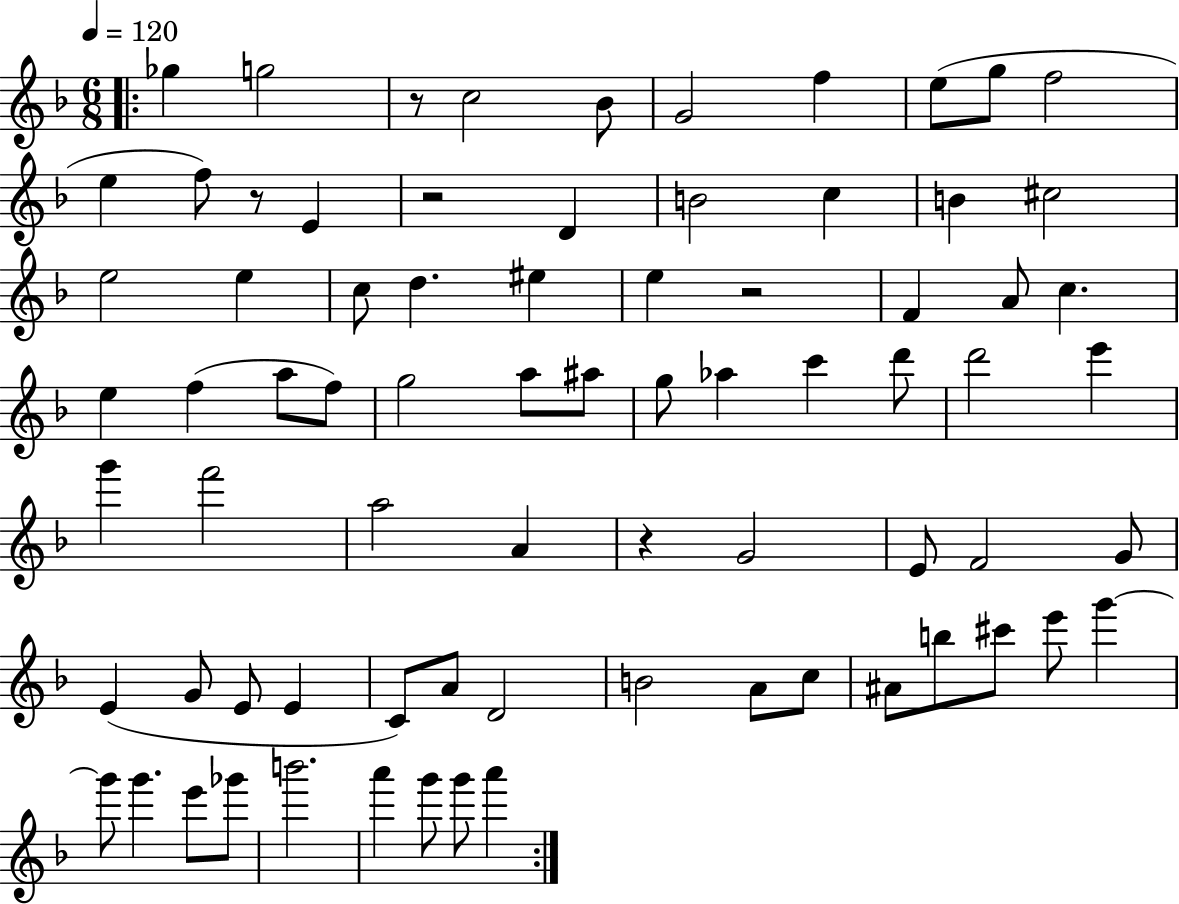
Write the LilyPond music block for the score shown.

{
  \clef treble
  \numericTimeSignature
  \time 6/8
  \key f \major
  \tempo 4 = 120
  \repeat volta 2 { \bar ".|:" ges''4 g''2 | r8 c''2 bes'8 | g'2 f''4 | e''8( g''8 f''2 | \break e''4 f''8) r8 e'4 | r2 d'4 | b'2 c''4 | b'4 cis''2 | \break e''2 e''4 | c''8 d''4. eis''4 | e''4 r2 | f'4 a'8 c''4. | \break e''4 f''4( a''8 f''8) | g''2 a''8 ais''8 | g''8 aes''4 c'''4 d'''8 | d'''2 e'''4 | \break g'''4 f'''2 | a''2 a'4 | r4 g'2 | e'8 f'2 g'8 | \break e'4( g'8 e'8 e'4 | c'8) a'8 d'2 | b'2 a'8 c''8 | ais'8 b''8 cis'''8 e'''8 g'''4~ | \break g'''8 g'''4. e'''8 ges'''8 | b'''2. | a'''4 g'''8 g'''8 a'''4 | }
}